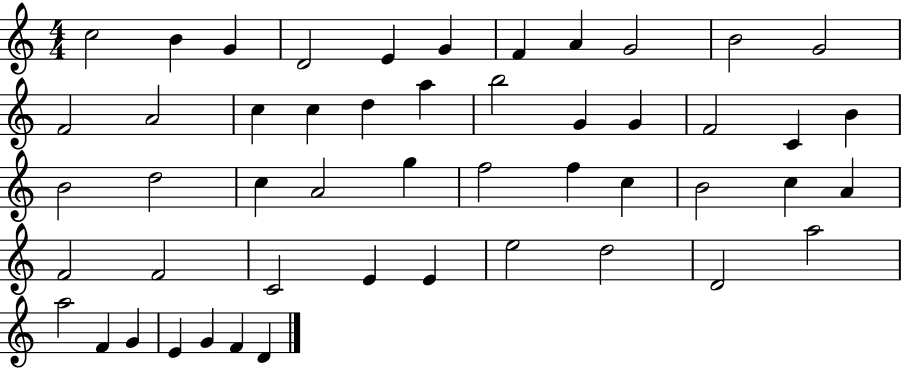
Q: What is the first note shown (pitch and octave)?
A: C5